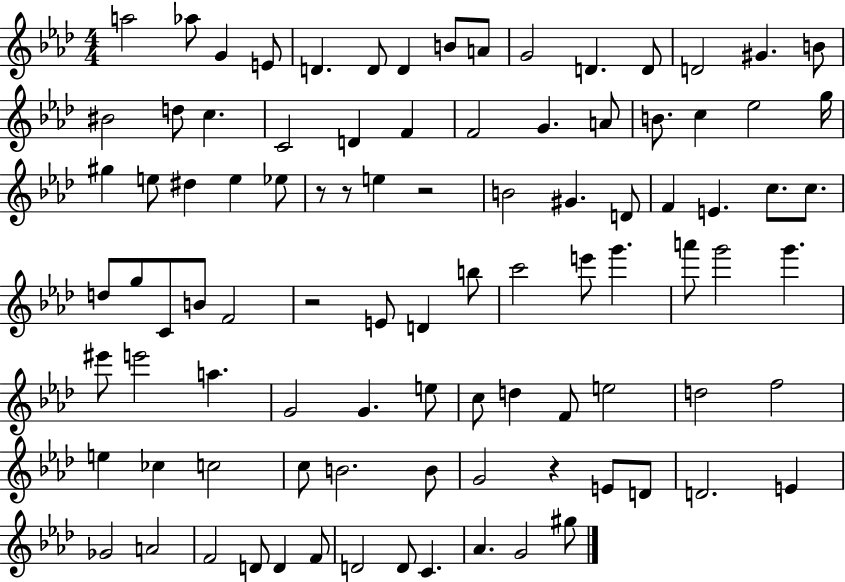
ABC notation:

X:1
T:
M:4/4
L:1/8
K:Ab
=a4 _a G2 =E | =D3 =D =D2 =B =A | G4 =D3 =D | =D4 ^G3 =B |
^B4 =d c3 | C4 =D2 F2 | F4 G3 =A | =B3/2 c2 e4 g/2 |
^g2 =e ^d2 =e2 _e | z z =e2 z4 | =B4 ^G3 =D | F2 =E3 c3/2 c3/2 |
=d g C =B F4 | z4 =E =D2 =b | c'4 =e' g'3 | =a' g'4 g'3 |
^e' =e'4 =a3 | G4 G3 =e | c =d2 F =e4 | =d4 f4 |
=e2 _c2 =c4 | c =B6 =B | G4 z2 =E =D | =D6 =E2 |
_G4 =A4 | F4 =D =D2 F | =D4 =D C3 | A3 G4 ^g |]